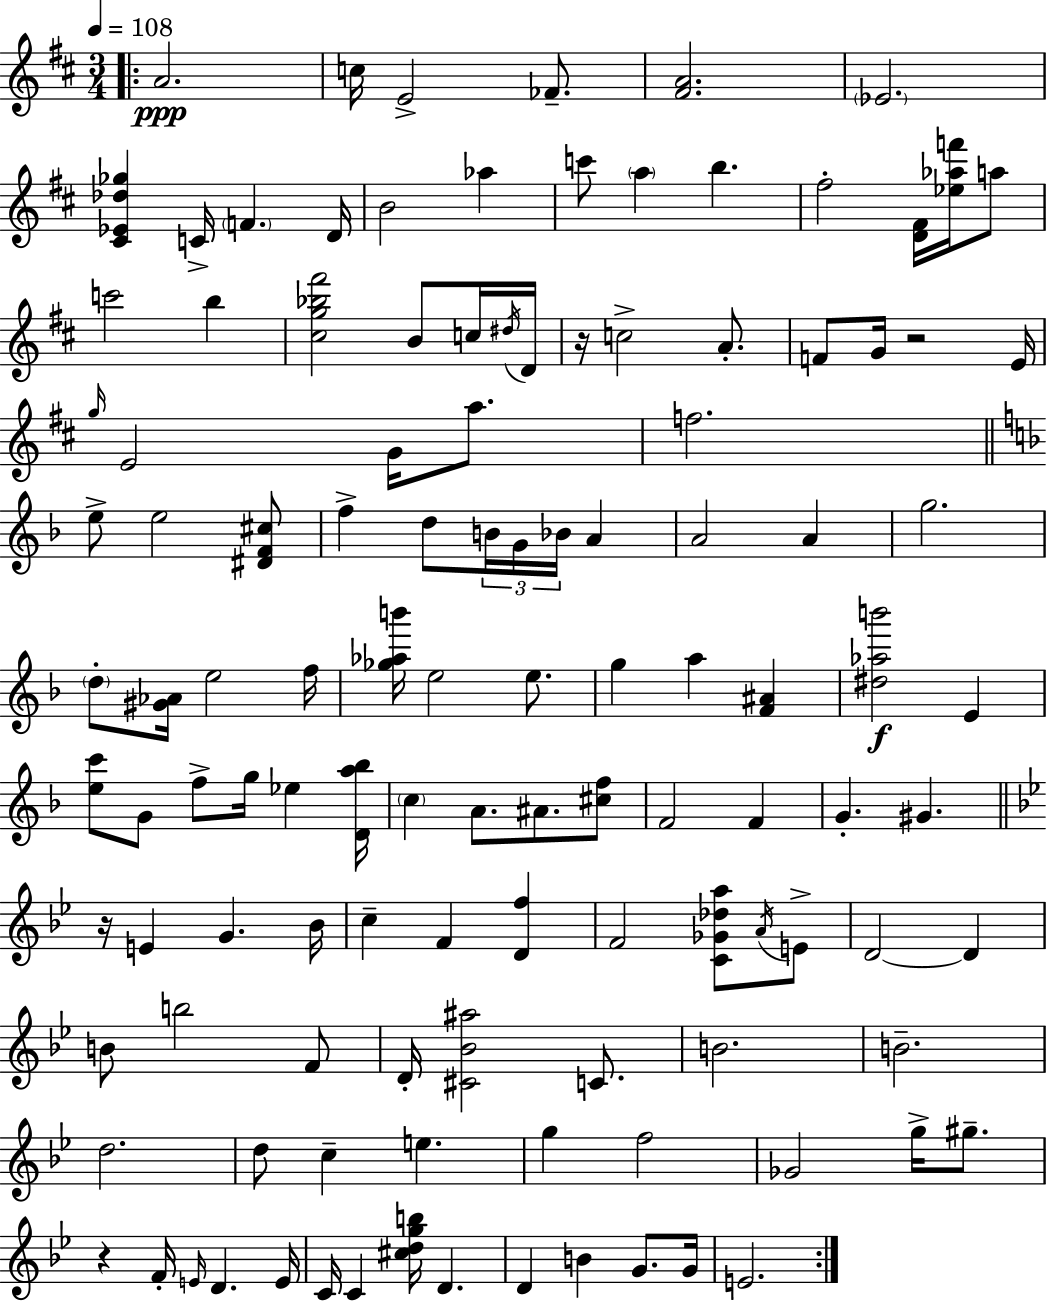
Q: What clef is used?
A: treble